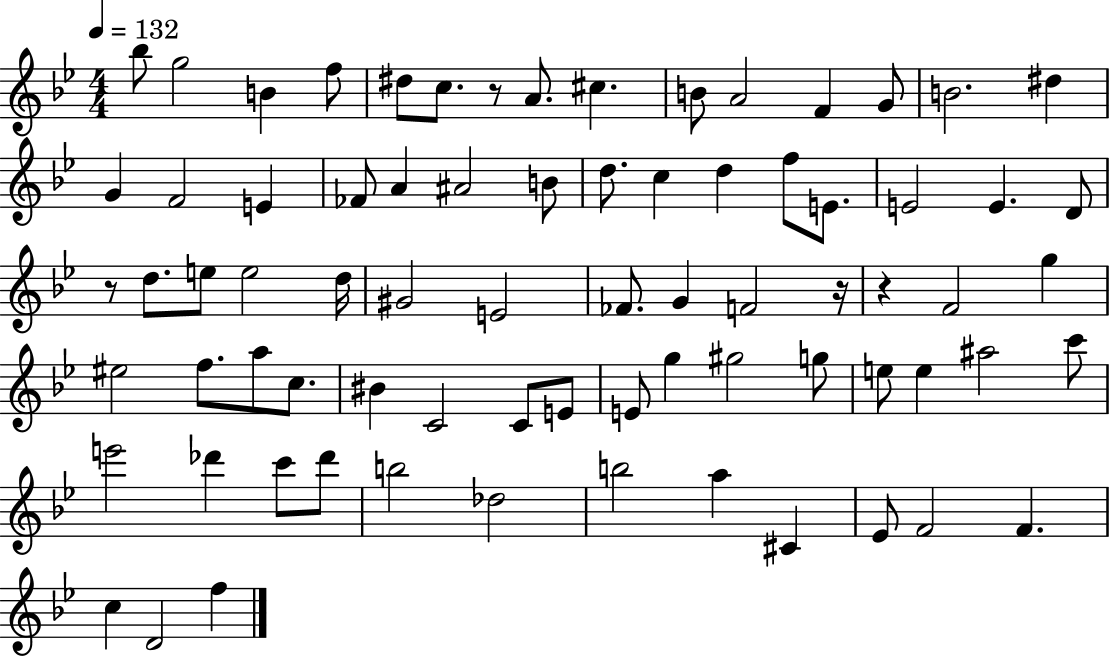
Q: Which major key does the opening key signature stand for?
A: Bb major